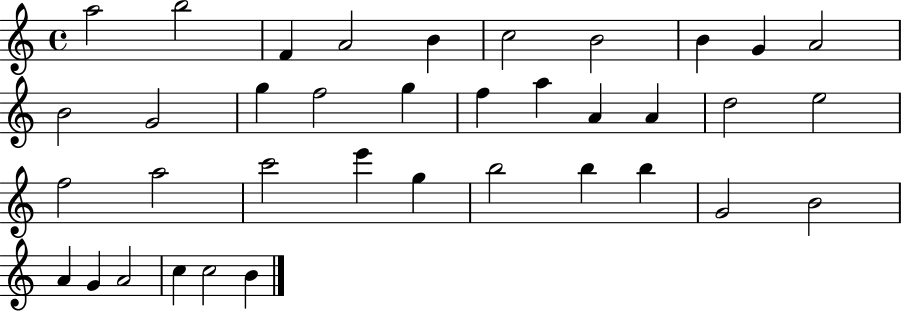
A5/h B5/h F4/q A4/h B4/q C5/h B4/h B4/q G4/q A4/h B4/h G4/h G5/q F5/h G5/q F5/q A5/q A4/q A4/q D5/h E5/h F5/h A5/h C6/h E6/q G5/q B5/h B5/q B5/q G4/h B4/h A4/q G4/q A4/h C5/q C5/h B4/q